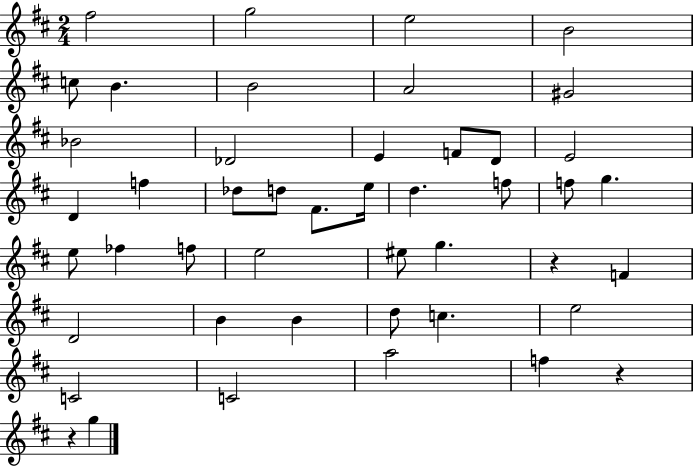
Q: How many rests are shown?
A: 3